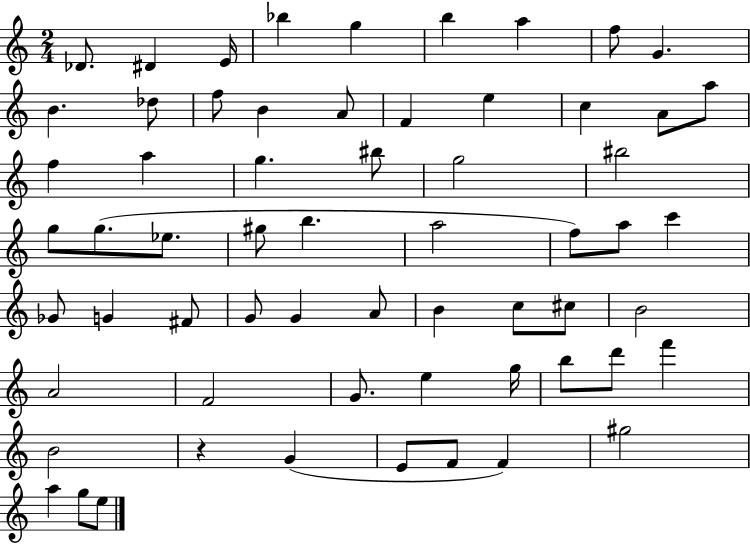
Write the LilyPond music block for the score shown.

{
  \clef treble
  \numericTimeSignature
  \time 2/4
  \key c \major
  des'8. dis'4 e'16 | bes''4 g''4 | b''4 a''4 | f''8 g'4. | \break b'4. des''8 | f''8 b'4 a'8 | f'4 e''4 | c''4 a'8 a''8 | \break f''4 a''4 | g''4. bis''8 | g''2 | bis''2 | \break g''8 g''8.( ees''8. | gis''8 b''4. | a''2 | f''8) a''8 c'''4 | \break ges'8 g'4 fis'8 | g'8 g'4 a'8 | b'4 c''8 cis''8 | b'2 | \break a'2 | f'2 | g'8. e''4 g''16 | b''8 d'''8 f'''4 | \break b'2 | r4 g'4( | e'8 f'8 f'4) | gis''2 | \break a''4 g''8 e''8 | \bar "|."
}